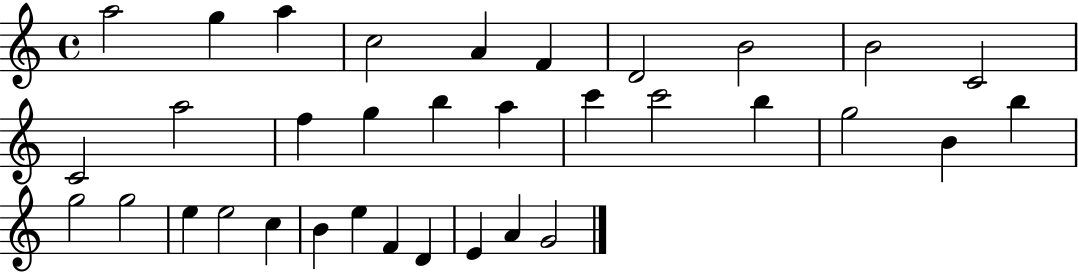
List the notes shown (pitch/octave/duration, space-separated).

A5/h G5/q A5/q C5/h A4/q F4/q D4/h B4/h B4/h C4/h C4/h A5/h F5/q G5/q B5/q A5/q C6/q C6/h B5/q G5/h B4/q B5/q G5/h G5/h E5/q E5/h C5/q B4/q E5/q F4/q D4/q E4/q A4/q G4/h